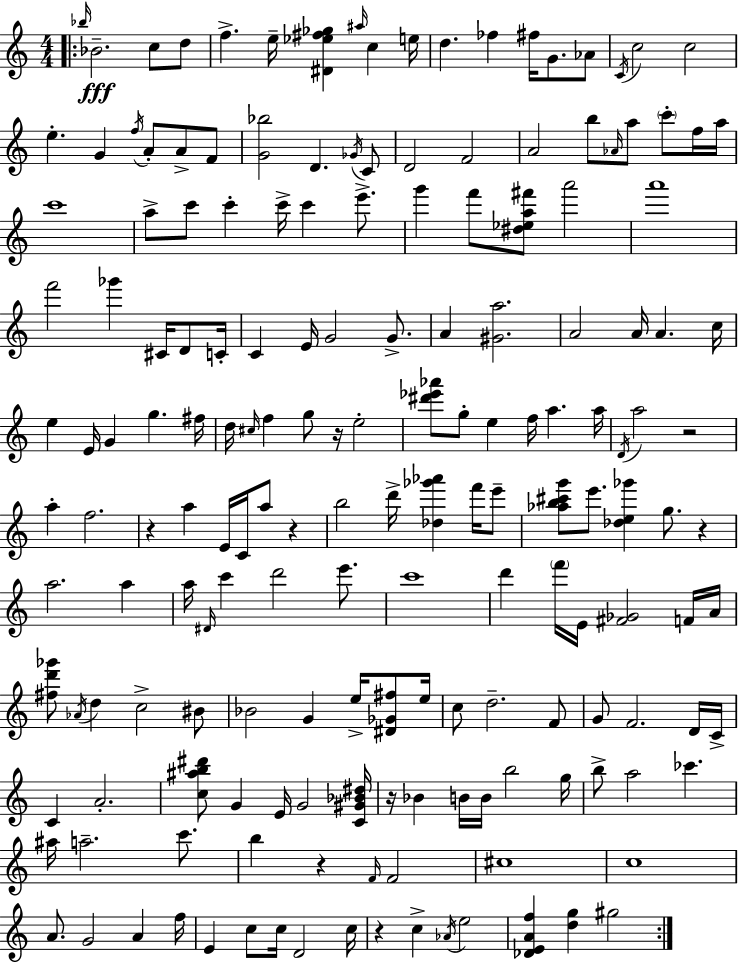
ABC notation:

X:1
T:
M:4/4
L:1/8
K:C
|: {_b/2} !fff!!tenuto!_B6 c d | !accent!f3 !tenuto!e/2 [^D_e^f_g]2 {^a/2} c2 =e/2 | d3 _f2 ^f/2 G3/2 _A | {/C/2} c4 c4 |
.e3 G2 {/f/2} .A !accent!A F | [G_b]4 D3 {/_G/2} C | D4 F4 | A4 b {_A/2} =a .c' f/2 =a/2 |
c'8 | !accent!a c' .c'2 !accent!c'/2 c'2 !accent!e'3/2 | g'2 f' [^d_ea^f'] a'4 | a'8 |
f'4 _g'2 ^C/2 D .=C/2 | C2 E/2 G4 !accent!G3/2 | A2 [^Ga]6 | A4 A/2 A3 c/2 |
e2 E/2 G2 g3 ^f/2 | d/2 {^c/2} f2 g z/2 .e4 | [^d'_e'_a'] .g =e2 f/2 =a3 =a/2 | {/D/2} a4 z4 |
.a2 f6 | z2 a2 E/2 C/2 a z2 | b4 !accent!d'/2 [_d_g'_a']2 f'/2 !tenuto!e' | [_ab^c'g'] e'3/2 [_de_g']2 =g3/2 z2 |
a6 a2 | a/2 {^D/2} c'2 =d'4 e'3/2 | c'8 | d'2 f'/2 E/2 [^F_G]4 =F/2 A/2 |
[^fd'_g'] {/_A/2} d2 !accent!c4 ^B | _B4 G2 !accent!e/2 [^D_G^f] e/2 | c !tenuto!d6 F | G F6 D/2 !accent!C/2 |
C2 .A6 | [c^ab^d'] G2 E/2 G4 [C^G_B^d]/2 | z/2 _B2 =B/2 =B/2 =b4 g/2 | !accent!b a4 _c'3 |
^a/2 !tenuto!=a6 c'3/2 | b2 z2 {F/2} F4 | ^c8 | c8 |
A3/2 G4 A2 f/2 | E2 c c/2 D4 c/2 | z2 !accent!c2 {/_A/2} e4 | [_DEAf]2 [=dg]2 ^g4 :|